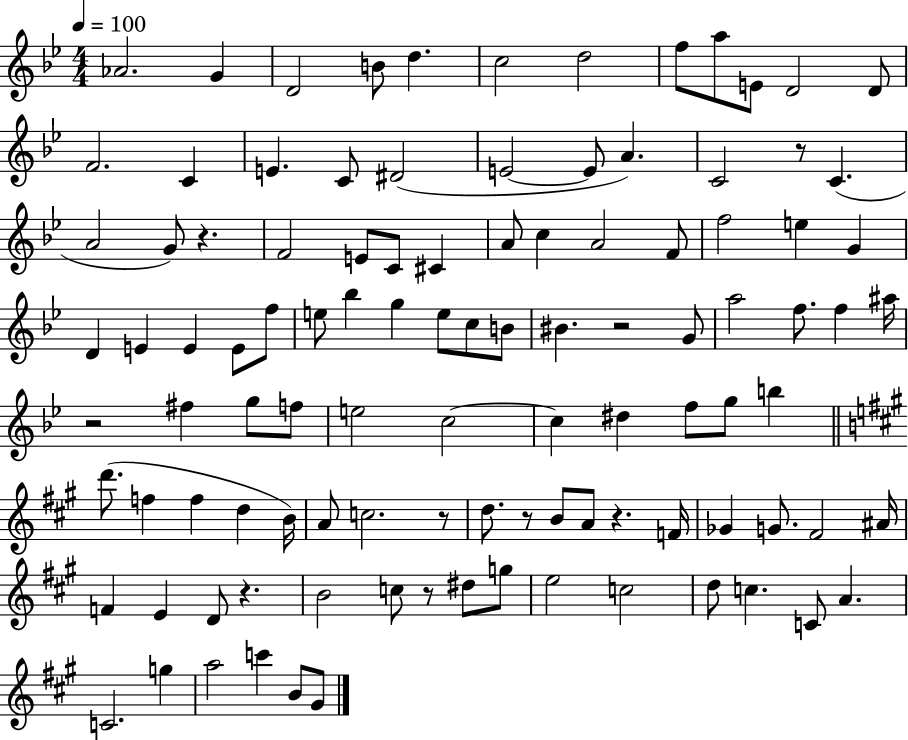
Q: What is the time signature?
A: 4/4